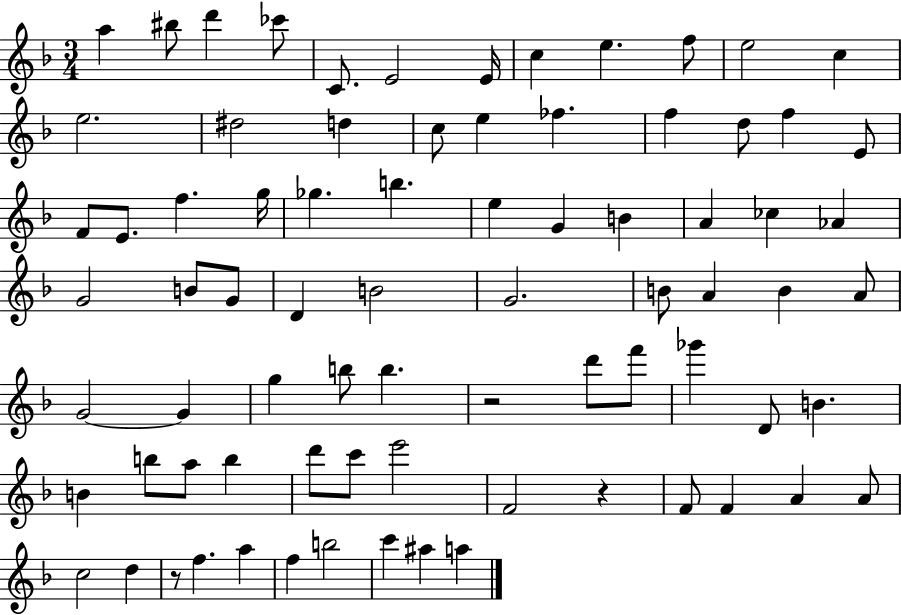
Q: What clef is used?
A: treble